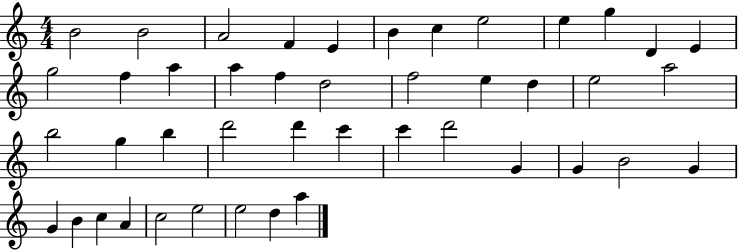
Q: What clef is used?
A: treble